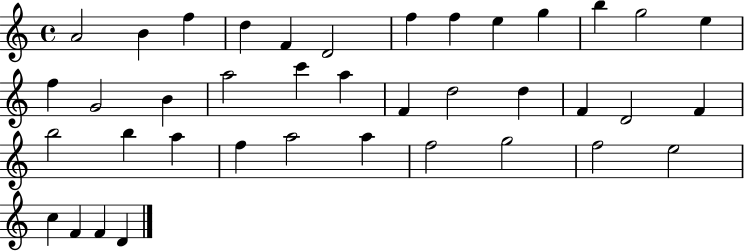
X:1
T:
M:C
L:1/8
K:C
A4 B2 f2 | d2 F2 D4 | f2 f2 e2 g2 | b2 g4 e2 |
f2 G4 B2 | a4 c'2 a2 | F2 d4 d2 | F2 D4 F2 |
b4 b2 a2 | f2 a4 a2 | f4 g4 | f4 e4 |
c2 F2 F2 D2 |]